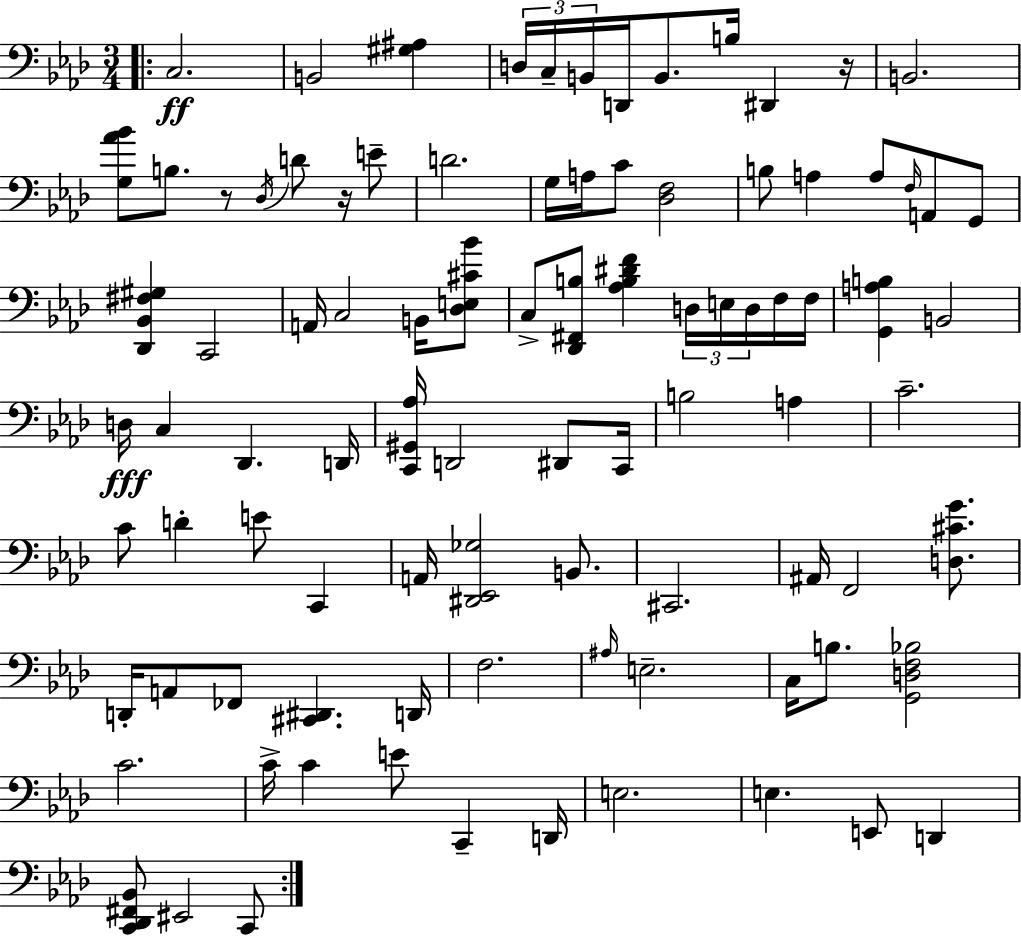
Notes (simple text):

C3/h. B2/h [G#3,A#3]/q 3(D3/s C3/s B2/s) D2/s B2/e. B3/s D#2/q R/s B2/h. [G3,Ab4,Bb4]/e B3/e. R/e {Db3/s} D4/e R/s E4/e D4/h. G3/s A3/s C4/e [Db3,F3]/h B3/e A3/q A3/e {F3/s} A2/e G2/e [Db2,Bb2,F#3,G#3]/q C2/h A2/s C3/h B2/s [Db3,E3,C#4,Bb4]/e C3/e [Db2,F#2,B3]/e [Ab3,B3,D#4,F4]/q 3(D3/s E3/s D3/s) F3/s F3/s [G2,A3,B3]/q B2/h D3/s C3/q Db2/q. D2/s [C2,G#2,Ab3]/s D2/h D#2/e C2/s B3/h A3/q C4/h. C4/e D4/q E4/e C2/q A2/s [D#2,Eb2,Gb3]/h B2/e. C#2/h. A#2/s F2/h [D3,C#4,G4]/e. D2/s A2/e Fb2/e [C#2,D#2]/q. D2/s F3/h. {A#3/s} E3/h. C3/s B3/e. [G2,D3,F3,Bb3]/h C4/h. C4/s C4/q E4/e C2/q D2/s E3/h. E3/q. E2/e D2/q [C2,Db2,F#2,Bb2]/e E#2/h C2/e